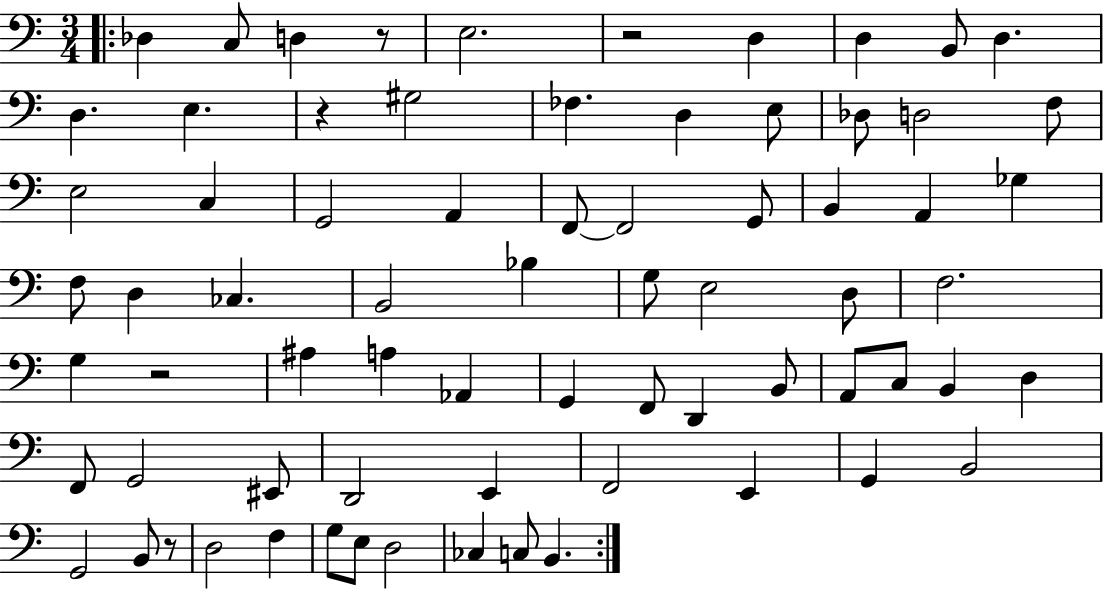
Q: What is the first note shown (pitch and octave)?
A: Db3